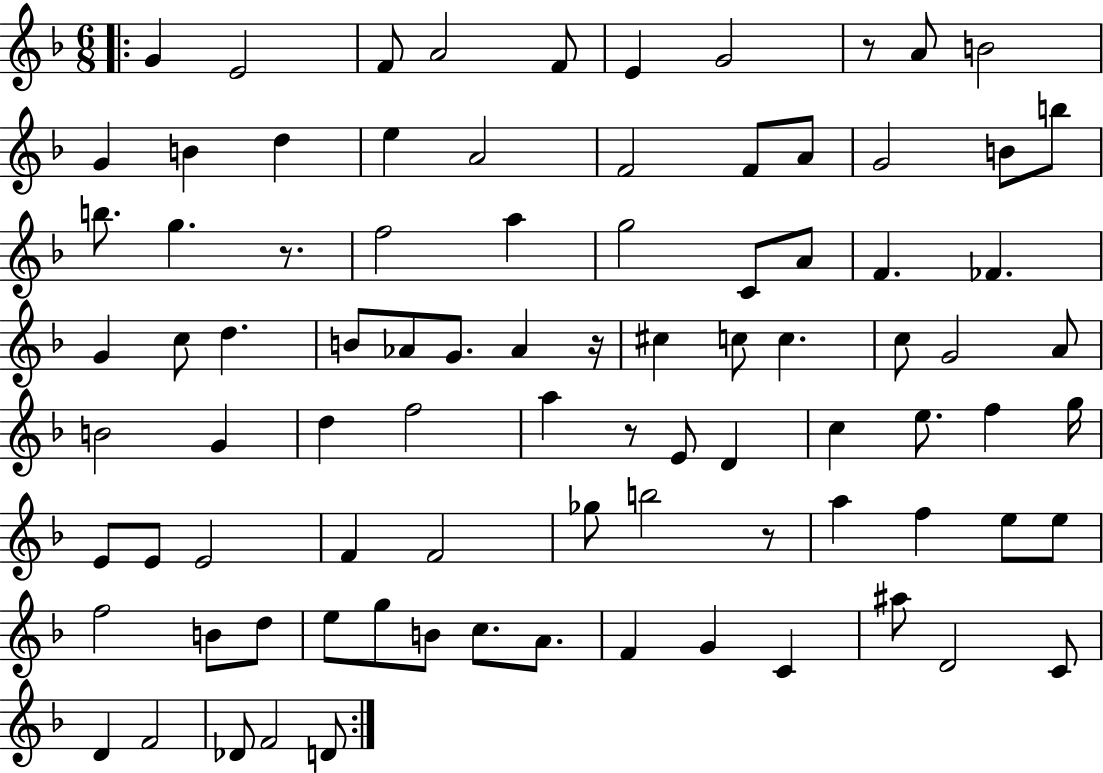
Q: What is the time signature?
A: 6/8